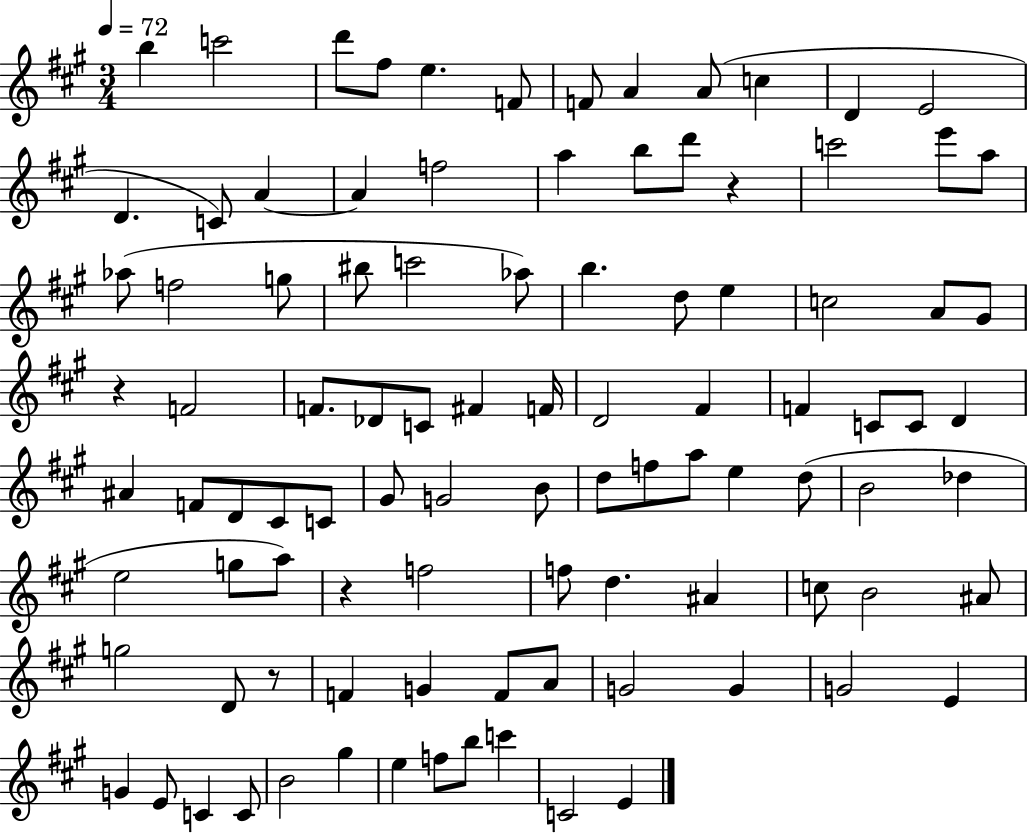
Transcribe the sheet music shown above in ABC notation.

X:1
T:
M:3/4
L:1/8
Q:1/4=72
K:A
b2 =c'4 | d' f e3 =F | =F A2 (A =c2 | D2 E4 |
D3 =C) A2- | A2 =f4 | a2 b d' z2 | =c'4 e' a |
(_a =f4 =g | ^b =c'4 _a) | b3 d e2 | =c4 A G |
z2 =F4 | =F3/2 _D =C ^F2 =F/2 | D4 F2 | =F2 =C =C D2 |
^A2 =F D C =C | G =G4 B | d =f a e2 (d | B4 _d2 |
e4 =g a) | z2 =f4 | =f d3 ^A2 | =c B4 ^A |
=g4 D z | =F2 =G2 =F A | =G4 =G2 | =G4 E2 |
=G2 E =C2 =C | B4 g2 | e2 =f b =c'2 | =C4 E2 |]